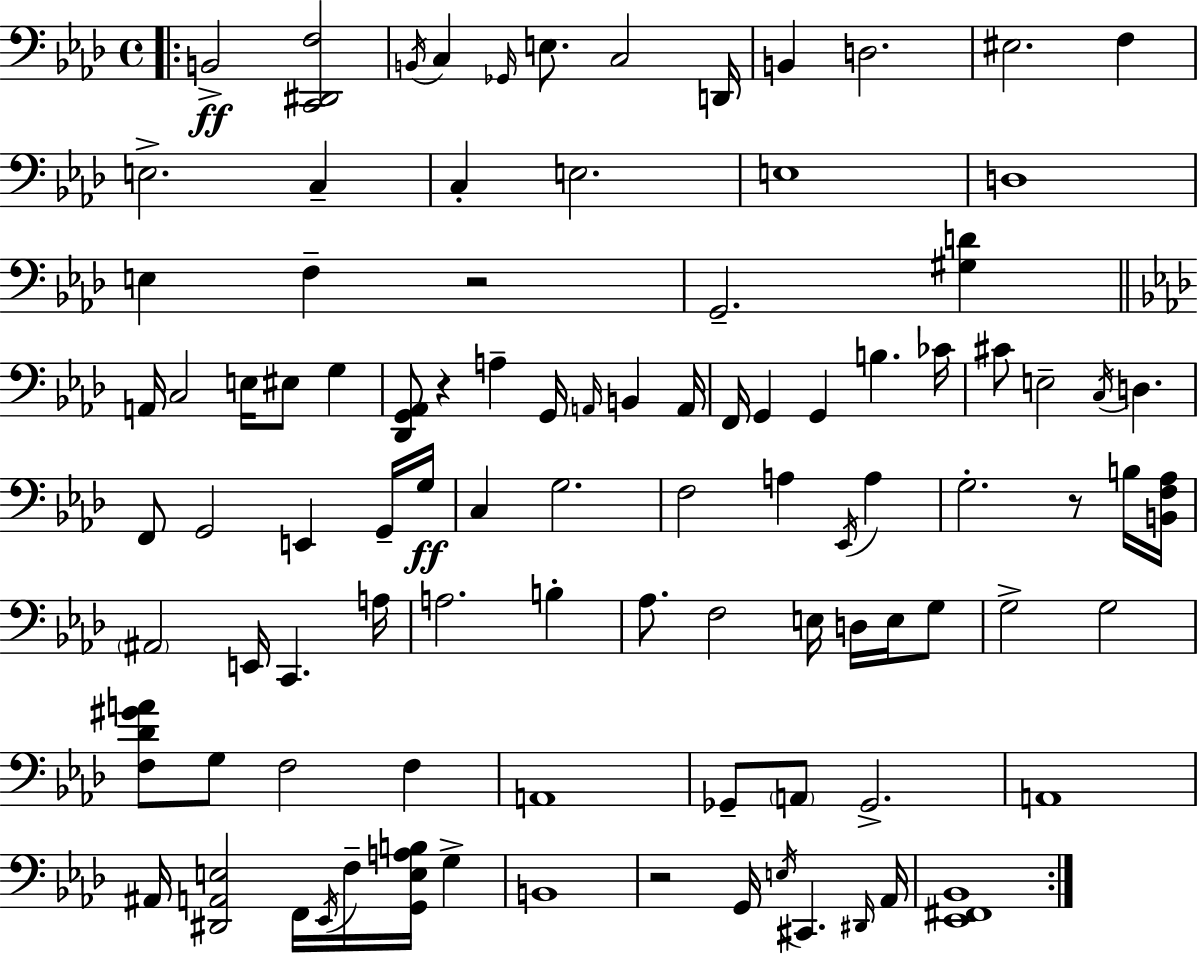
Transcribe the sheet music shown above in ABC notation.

X:1
T:
M:C
L:1/8
K:Fm clef=bass
|: !ff!!accent!=B,,4 [C,,^D,,F,]4 | {/=B,,/2} C,2 {_G,,/2} =E,3/2 C,4 =D,,/2 | =B,,2 =D,6 | ^E,6 F,2 |
!accent!=E,6 !tenuto!C,2 | .C,2 =E,6 | =E,8 | =D,8 |
=E,2 !tenuto!F,2 z4 | !tenuto!G,,6 [^G,=D]2 ||
K:Ab clef=bass
=A,,/2 C,4 =E,/2 ^E, G,2 | [D,,G,,A,,] z2 !tenuto!=A,2 G,,/2 {=A,,/2} =B,,2 =A,,/2 | F,,/2 G,,2 G,,2 =B,3 _C/2 | ^C !tenuto!=E,4 {/=C,/2} =D,3 |
F,, G,,4 =E,,2 !tenuto!G,,/2 !ff!G,/2 | C,2 G,6 | F,4 =A,2 {/E,,/2} =A,2 | .G,6 z =B,/2 [=B,,F,A,]/2 |
^A,,4 =E,,/2 C,,3 =A,/2 | =A,6 .=B,2 | A,3/2 F,4 =E,/2 =D,/2 =E,/2 G, | !accent!G,4 G,4 |
[F,D^G=A] =G, F,4 F,2 | =A,,8 | !tenuto!_G,, =A,, !accent!_G,,6 | =A,,8 |
^A,,/2 [^D,,=A,,=E,]4 F,,/2 {/_E,,/2} !tenuto!F,/2 [G,,=E,=A,=B,]/2 !accent!G,2 | =B,,8 | z4 G,,/2 {/=E,/2} ^C,,3 {^D,,/2} A,,/2 | [E,,^F,,B,,]8 :|